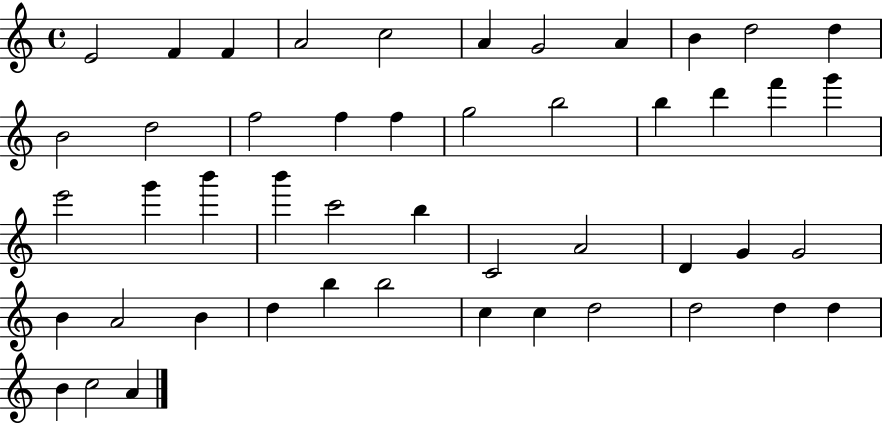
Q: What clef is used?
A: treble